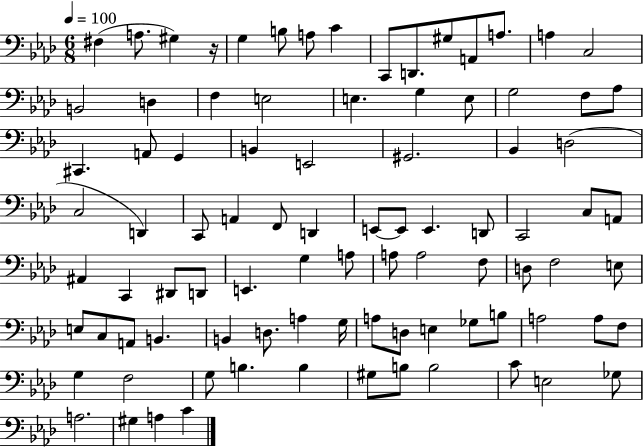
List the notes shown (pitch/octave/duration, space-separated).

F#3/q A3/e. G#3/q R/s G3/q B3/e A3/e C4/q C2/e D2/e. G#3/e A2/e A3/e. A3/q C3/h B2/h D3/q F3/q E3/h E3/q. G3/q E3/e G3/h F3/e Ab3/e C#2/q. A2/e G2/q B2/q E2/h G#2/h. Bb2/q D3/h C3/h D2/q C2/e A2/q F2/e D2/q E2/e E2/e E2/q. D2/e C2/h C3/e A2/e A#2/q C2/q D#2/e D2/e E2/q. G3/q A3/e A3/e A3/h F3/e D3/e F3/h E3/e E3/e C3/e A2/e B2/q. B2/q D3/e. A3/q G3/s A3/e D3/e E3/q Gb3/e B3/e A3/h A3/e F3/e G3/q F3/h G3/e B3/q. B3/q G#3/e B3/e B3/h C4/e E3/h Gb3/e A3/h. G#3/q A3/q C4/q